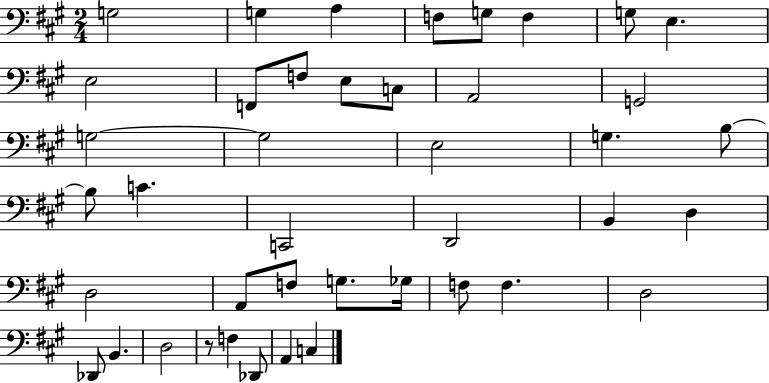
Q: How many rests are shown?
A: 1